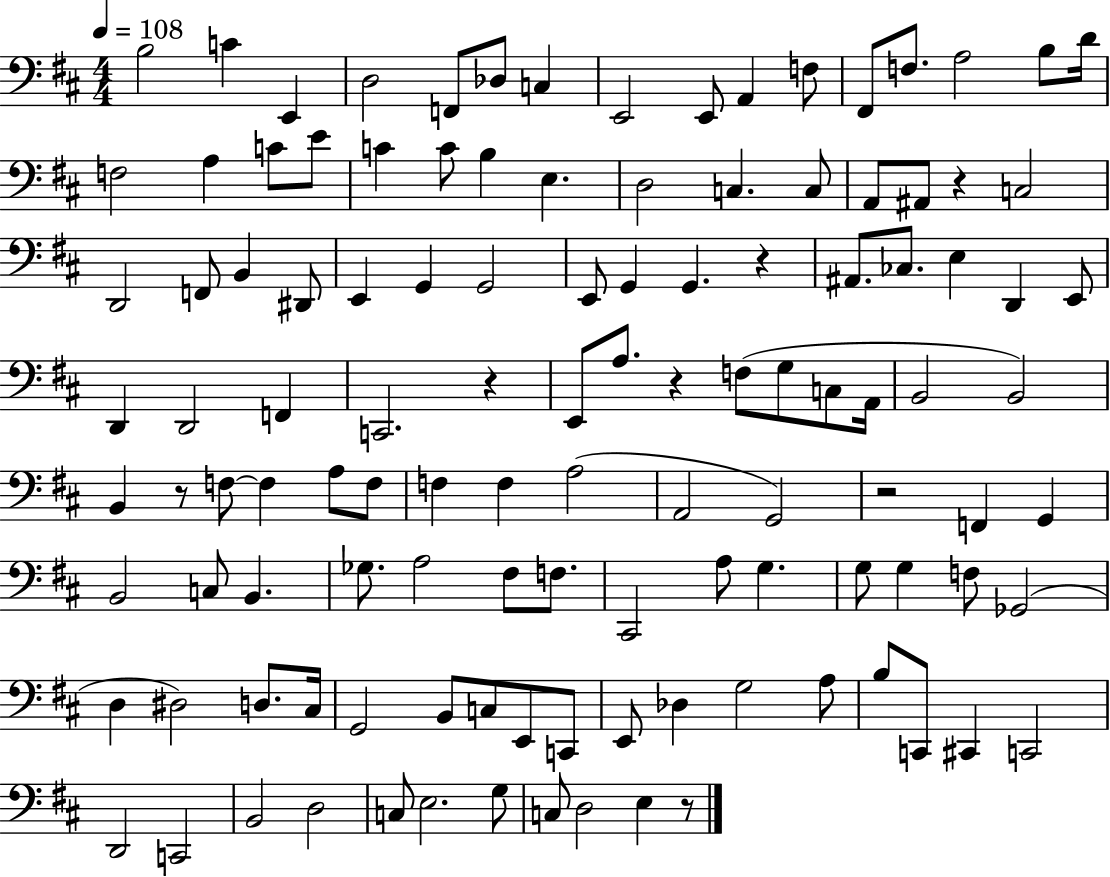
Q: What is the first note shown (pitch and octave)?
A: B3